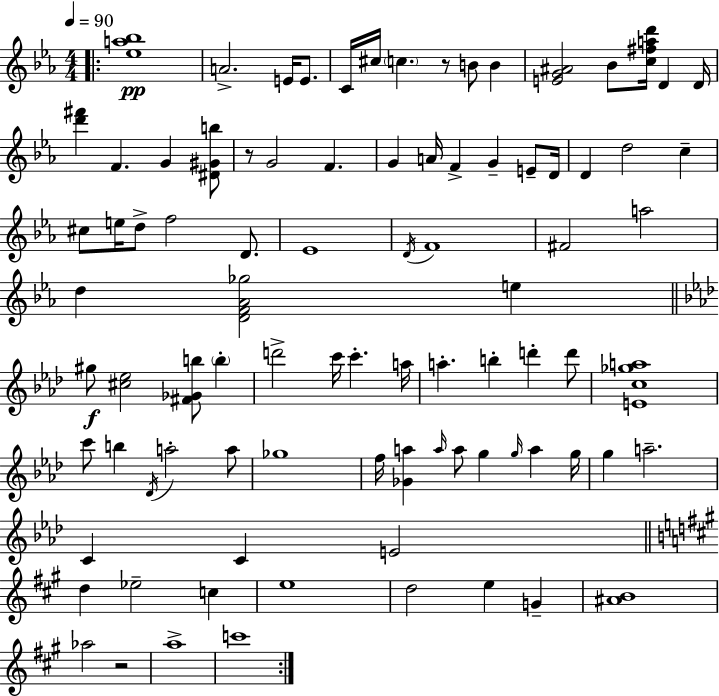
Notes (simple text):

[Eb5,A5,Bb5]/w A4/h. E4/s E4/e. C4/s C#5/s C5/q. R/e B4/e B4/q [E4,G4,A#4]/h Bb4/e [C5,F#5,A5,D6]/s D4/q D4/s [D6,F#6]/q F4/q. G4/q [D#4,G#4,B5]/e R/e G4/h F4/q. G4/q A4/s F4/q G4/q E4/e D4/s D4/q D5/h C5/q C#5/e E5/s D5/e F5/h D4/e. Eb4/w {D4/s} F4/w F#4/h A5/h D5/q [D4,F4,Ab4,Gb5]/h E5/q G#5/e [C#5,Eb5]/h [F#4,Gb4,B5]/e B5/q D6/h C6/s C6/q. A5/s A5/q. B5/q D6/q D6/e [E4,C5,Gb5,A5]/w C6/e B5/q {Db4/s} A5/h A5/e Gb5/w F5/s [Gb4,A5]/q {A5/s} A5/e G5/q {G5/s} A5/q G5/s G5/q A5/h. C4/q C4/q E4/h D5/q Eb5/h C5/q E5/w D5/h E5/q G4/q [A#4,B4]/w Ab5/h R/h A5/w C6/w